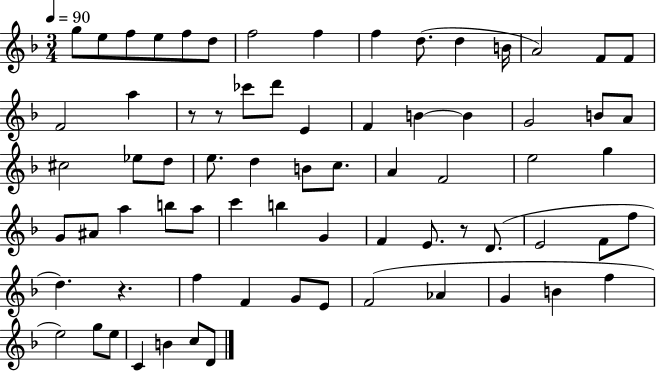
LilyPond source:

{
  \clef treble
  \numericTimeSignature
  \time 3/4
  \key f \major
  \tempo 4 = 90
  g''8 e''8 f''8 e''8 f''8 d''8 | f''2 f''4 | f''4 d''8.( d''4 b'16 | a'2) f'8 f'8 | \break f'2 a''4 | r8 r8 ces'''8 d'''8 e'4 | f'4 b'4~ b'4 | g'2 b'8 a'8 | \break cis''2 ees''8 d''8 | e''8. d''4 b'8 c''8. | a'4 f'2 | e''2 g''4 | \break g'8 ais'8 a''4 b''8 a''8 | c'''4 b''4 g'4 | f'4 e'8. r8 d'8.( | e'2 f'8 f''8 | \break d''4.) r4. | f''4 f'4 g'8 e'8 | f'2( aes'4 | g'4 b'4 f''4 | \break e''2) g''8 e''8 | c'4 b'4 c''8 d'8 | \bar "|."
}